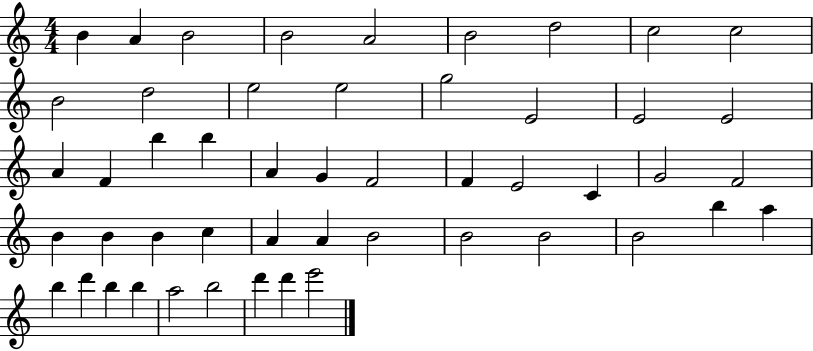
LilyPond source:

{
  \clef treble
  \numericTimeSignature
  \time 4/4
  \key c \major
  b'4 a'4 b'2 | b'2 a'2 | b'2 d''2 | c''2 c''2 | \break b'2 d''2 | e''2 e''2 | g''2 e'2 | e'2 e'2 | \break a'4 f'4 b''4 b''4 | a'4 g'4 f'2 | f'4 e'2 c'4 | g'2 f'2 | \break b'4 b'4 b'4 c''4 | a'4 a'4 b'2 | b'2 b'2 | b'2 b''4 a''4 | \break b''4 d'''4 b''4 b''4 | a''2 b''2 | d'''4 d'''4 e'''2 | \bar "|."
}